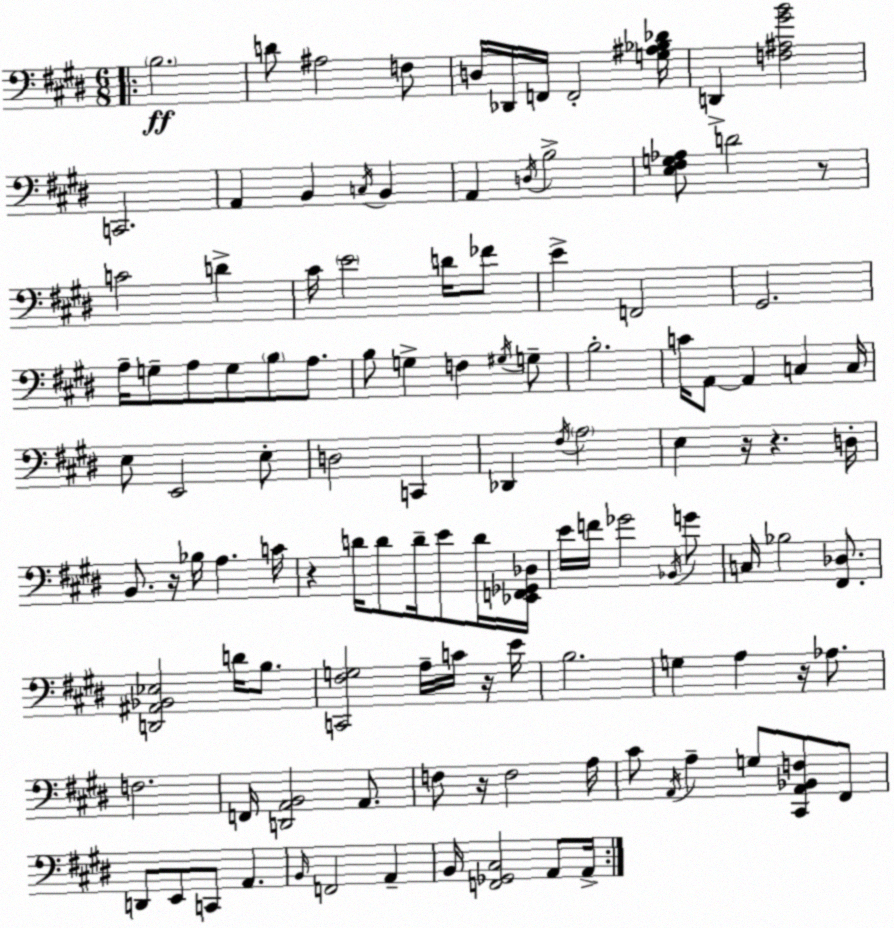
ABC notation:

X:1
T:
M:6/8
L:1/8
K:E clef=bass
|: !ff!B,6 | =D ^A,4 =F, | =D,/2 _D,,/2 =F,,/2 .=F,,4 [=G,^A,_B,_D]/2 | !accent!=D,,2 [=F,^A,GB]4 |
=C,,6 | A,,2 B,,2 {/=C,/2} B,,2 | A,,2 {/=D,/2} !accent!B,4 | [E,F,=G,_A,] =D4 z |
=C4 !accent!=D2 | C/2 E4 =D/2 _F | !accent!E2 =F,,4 | G,,6 |
!tenuto!A,/2 !tenuto!=G, A, =G, B, A,3/2 | B, !accent!=G,2 =F,2 {/^G,/2} !tenuto!=G, | .B,6 | =C/2 A,,- A,,2 =C,2 =C,/2 |
E, E,,4 .E, | =D,4 =C,,2 | _D,,2 {/F,/2} A,4 | E,2 z/2 z3 .=D,/2 |
B,,3/2 z/2 _B,/2 A,3 =C/2 | z2 =D/2 =D !tenuto!=D/2 E =D/2 [_E,,=F,,_G,,_D,]/2 | E/2 =F/2 _G4 {/_B,,/2} =G | =C,/2 _B,4 [F,,_D,]3/2 |
[=D,,^A,,_B,,_E,]4 =D/2 =B,3/2 | [=C,,F,=G,]4 !tenuto!A,/2 =C/2 z/2 E/2 | B,6 | =G,2 A,2 z/2 _A,3/2 |
=F,6 | =F,,/2 [=D,,A,,B,,]4 A,,3/2 | =F, z/2 =F,4 A,/2 | C {/A,,/2} !tenuto!A,2 =G, [C,,A,,_B,,=F,] ^F,, |
=D,, E,, =C,, A,,3 | {B,,/2} =F,,4 !tenuto!A,,2 | B,,/2 [=F,,_G,,C,]4 A,, !accent!A,,/2 :|